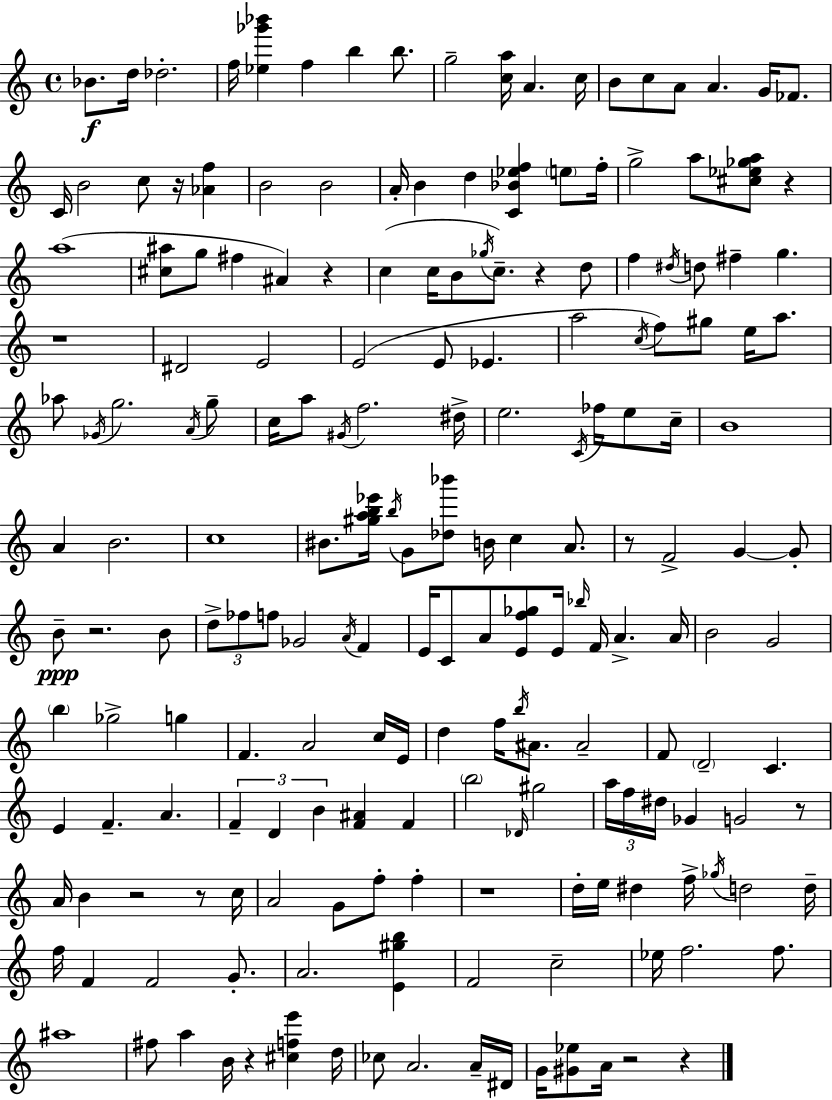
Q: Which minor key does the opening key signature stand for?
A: A minor